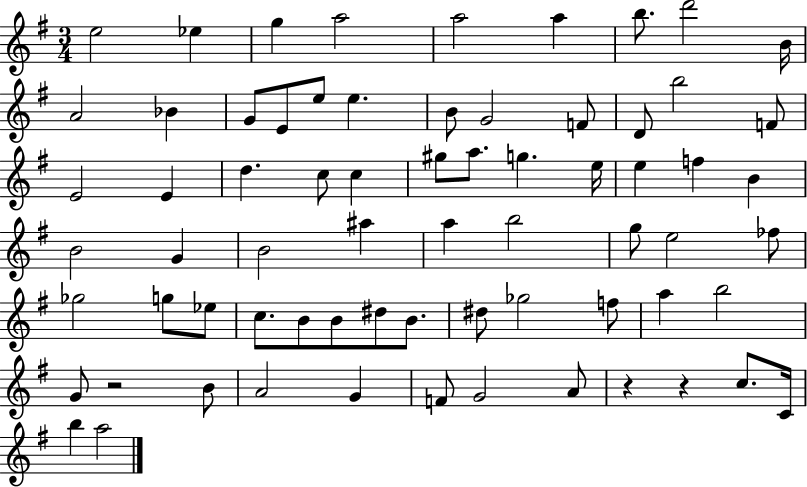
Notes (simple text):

E5/h Eb5/q G5/q A5/h A5/h A5/q B5/e. D6/h B4/s A4/h Bb4/q G4/e E4/e E5/e E5/q. B4/e G4/h F4/e D4/e B5/h F4/e E4/h E4/q D5/q. C5/e C5/q G#5/e A5/e. G5/q. E5/s E5/q F5/q B4/q B4/h G4/q B4/h A#5/q A5/q B5/h G5/e E5/h Fb5/e Gb5/h G5/e Eb5/e C5/e. B4/e B4/e D#5/e B4/e. D#5/e Gb5/h F5/e A5/q B5/h G4/e R/h B4/e A4/h G4/q F4/e G4/h A4/e R/q R/q C5/e. C4/s B5/q A5/h